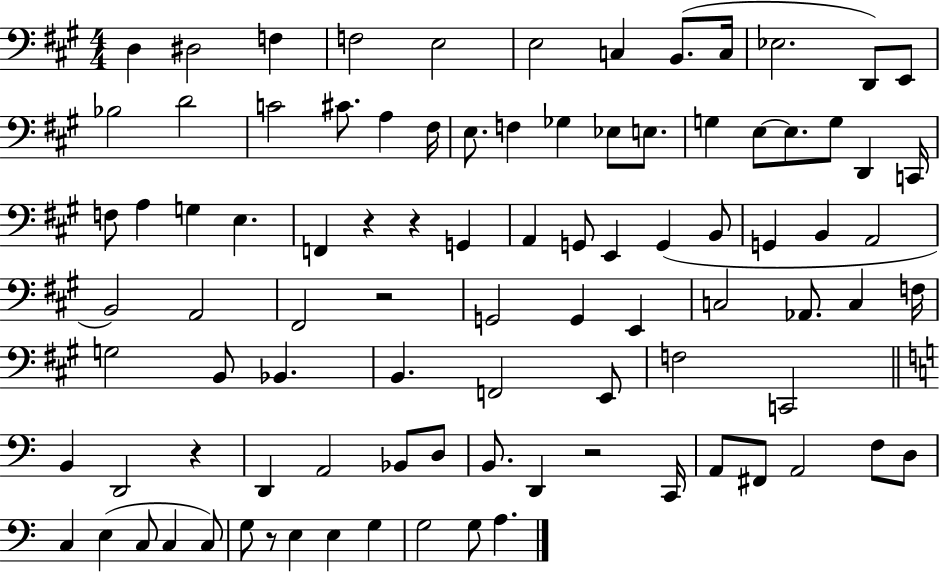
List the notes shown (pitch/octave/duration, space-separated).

D3/q D#3/h F3/q F3/h E3/h E3/h C3/q B2/e. C3/s Eb3/h. D2/e E2/e Bb3/h D4/h C4/h C#4/e. A3/q F#3/s E3/e. F3/q Gb3/q Eb3/e E3/e. G3/q E3/e E3/e. G3/e D2/q C2/s F3/e A3/q G3/q E3/q. F2/q R/q R/q G2/q A2/q G2/e E2/q G2/q B2/e G2/q B2/q A2/h B2/h A2/h F#2/h R/h G2/h G2/q E2/q C3/h Ab2/e. C3/q F3/s G3/h B2/e Bb2/q. B2/q. F2/h E2/e F3/h C2/h B2/q D2/h R/q D2/q A2/h Bb2/e D3/e B2/e. D2/q R/h C2/s A2/e F#2/e A2/h F3/e D3/e C3/q E3/q C3/e C3/q C3/e G3/e R/e E3/q E3/q G3/q G3/h G3/e A3/q.